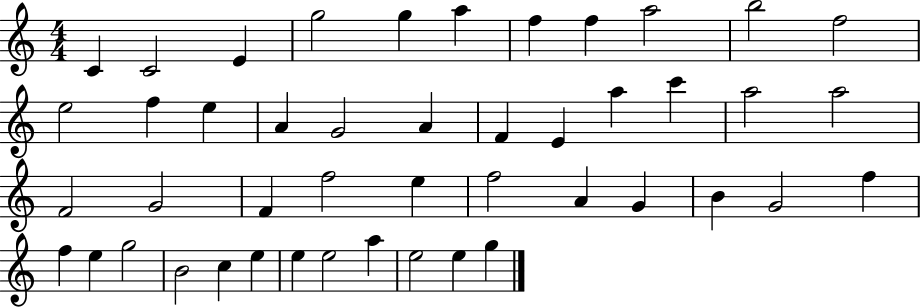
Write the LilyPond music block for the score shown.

{
  \clef treble
  \numericTimeSignature
  \time 4/4
  \key c \major
  c'4 c'2 e'4 | g''2 g''4 a''4 | f''4 f''4 a''2 | b''2 f''2 | \break e''2 f''4 e''4 | a'4 g'2 a'4 | f'4 e'4 a''4 c'''4 | a''2 a''2 | \break f'2 g'2 | f'4 f''2 e''4 | f''2 a'4 g'4 | b'4 g'2 f''4 | \break f''4 e''4 g''2 | b'2 c''4 e''4 | e''4 e''2 a''4 | e''2 e''4 g''4 | \break \bar "|."
}